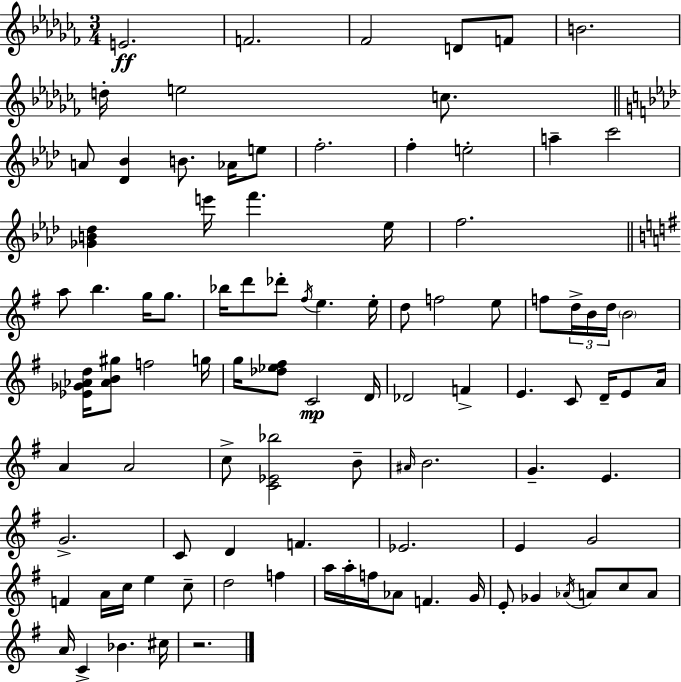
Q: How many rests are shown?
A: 1